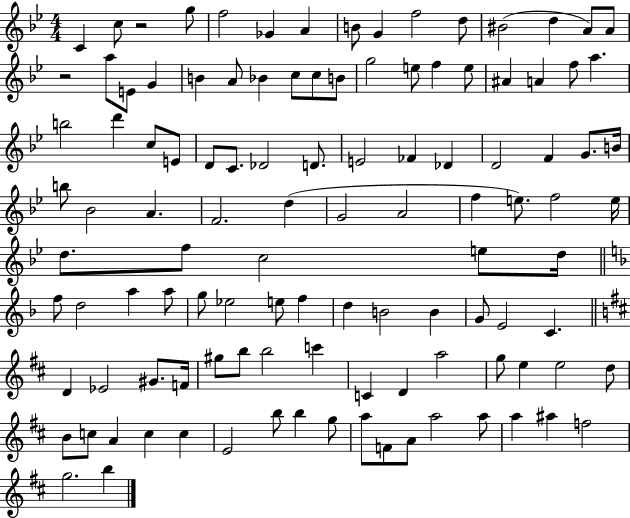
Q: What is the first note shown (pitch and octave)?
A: C4